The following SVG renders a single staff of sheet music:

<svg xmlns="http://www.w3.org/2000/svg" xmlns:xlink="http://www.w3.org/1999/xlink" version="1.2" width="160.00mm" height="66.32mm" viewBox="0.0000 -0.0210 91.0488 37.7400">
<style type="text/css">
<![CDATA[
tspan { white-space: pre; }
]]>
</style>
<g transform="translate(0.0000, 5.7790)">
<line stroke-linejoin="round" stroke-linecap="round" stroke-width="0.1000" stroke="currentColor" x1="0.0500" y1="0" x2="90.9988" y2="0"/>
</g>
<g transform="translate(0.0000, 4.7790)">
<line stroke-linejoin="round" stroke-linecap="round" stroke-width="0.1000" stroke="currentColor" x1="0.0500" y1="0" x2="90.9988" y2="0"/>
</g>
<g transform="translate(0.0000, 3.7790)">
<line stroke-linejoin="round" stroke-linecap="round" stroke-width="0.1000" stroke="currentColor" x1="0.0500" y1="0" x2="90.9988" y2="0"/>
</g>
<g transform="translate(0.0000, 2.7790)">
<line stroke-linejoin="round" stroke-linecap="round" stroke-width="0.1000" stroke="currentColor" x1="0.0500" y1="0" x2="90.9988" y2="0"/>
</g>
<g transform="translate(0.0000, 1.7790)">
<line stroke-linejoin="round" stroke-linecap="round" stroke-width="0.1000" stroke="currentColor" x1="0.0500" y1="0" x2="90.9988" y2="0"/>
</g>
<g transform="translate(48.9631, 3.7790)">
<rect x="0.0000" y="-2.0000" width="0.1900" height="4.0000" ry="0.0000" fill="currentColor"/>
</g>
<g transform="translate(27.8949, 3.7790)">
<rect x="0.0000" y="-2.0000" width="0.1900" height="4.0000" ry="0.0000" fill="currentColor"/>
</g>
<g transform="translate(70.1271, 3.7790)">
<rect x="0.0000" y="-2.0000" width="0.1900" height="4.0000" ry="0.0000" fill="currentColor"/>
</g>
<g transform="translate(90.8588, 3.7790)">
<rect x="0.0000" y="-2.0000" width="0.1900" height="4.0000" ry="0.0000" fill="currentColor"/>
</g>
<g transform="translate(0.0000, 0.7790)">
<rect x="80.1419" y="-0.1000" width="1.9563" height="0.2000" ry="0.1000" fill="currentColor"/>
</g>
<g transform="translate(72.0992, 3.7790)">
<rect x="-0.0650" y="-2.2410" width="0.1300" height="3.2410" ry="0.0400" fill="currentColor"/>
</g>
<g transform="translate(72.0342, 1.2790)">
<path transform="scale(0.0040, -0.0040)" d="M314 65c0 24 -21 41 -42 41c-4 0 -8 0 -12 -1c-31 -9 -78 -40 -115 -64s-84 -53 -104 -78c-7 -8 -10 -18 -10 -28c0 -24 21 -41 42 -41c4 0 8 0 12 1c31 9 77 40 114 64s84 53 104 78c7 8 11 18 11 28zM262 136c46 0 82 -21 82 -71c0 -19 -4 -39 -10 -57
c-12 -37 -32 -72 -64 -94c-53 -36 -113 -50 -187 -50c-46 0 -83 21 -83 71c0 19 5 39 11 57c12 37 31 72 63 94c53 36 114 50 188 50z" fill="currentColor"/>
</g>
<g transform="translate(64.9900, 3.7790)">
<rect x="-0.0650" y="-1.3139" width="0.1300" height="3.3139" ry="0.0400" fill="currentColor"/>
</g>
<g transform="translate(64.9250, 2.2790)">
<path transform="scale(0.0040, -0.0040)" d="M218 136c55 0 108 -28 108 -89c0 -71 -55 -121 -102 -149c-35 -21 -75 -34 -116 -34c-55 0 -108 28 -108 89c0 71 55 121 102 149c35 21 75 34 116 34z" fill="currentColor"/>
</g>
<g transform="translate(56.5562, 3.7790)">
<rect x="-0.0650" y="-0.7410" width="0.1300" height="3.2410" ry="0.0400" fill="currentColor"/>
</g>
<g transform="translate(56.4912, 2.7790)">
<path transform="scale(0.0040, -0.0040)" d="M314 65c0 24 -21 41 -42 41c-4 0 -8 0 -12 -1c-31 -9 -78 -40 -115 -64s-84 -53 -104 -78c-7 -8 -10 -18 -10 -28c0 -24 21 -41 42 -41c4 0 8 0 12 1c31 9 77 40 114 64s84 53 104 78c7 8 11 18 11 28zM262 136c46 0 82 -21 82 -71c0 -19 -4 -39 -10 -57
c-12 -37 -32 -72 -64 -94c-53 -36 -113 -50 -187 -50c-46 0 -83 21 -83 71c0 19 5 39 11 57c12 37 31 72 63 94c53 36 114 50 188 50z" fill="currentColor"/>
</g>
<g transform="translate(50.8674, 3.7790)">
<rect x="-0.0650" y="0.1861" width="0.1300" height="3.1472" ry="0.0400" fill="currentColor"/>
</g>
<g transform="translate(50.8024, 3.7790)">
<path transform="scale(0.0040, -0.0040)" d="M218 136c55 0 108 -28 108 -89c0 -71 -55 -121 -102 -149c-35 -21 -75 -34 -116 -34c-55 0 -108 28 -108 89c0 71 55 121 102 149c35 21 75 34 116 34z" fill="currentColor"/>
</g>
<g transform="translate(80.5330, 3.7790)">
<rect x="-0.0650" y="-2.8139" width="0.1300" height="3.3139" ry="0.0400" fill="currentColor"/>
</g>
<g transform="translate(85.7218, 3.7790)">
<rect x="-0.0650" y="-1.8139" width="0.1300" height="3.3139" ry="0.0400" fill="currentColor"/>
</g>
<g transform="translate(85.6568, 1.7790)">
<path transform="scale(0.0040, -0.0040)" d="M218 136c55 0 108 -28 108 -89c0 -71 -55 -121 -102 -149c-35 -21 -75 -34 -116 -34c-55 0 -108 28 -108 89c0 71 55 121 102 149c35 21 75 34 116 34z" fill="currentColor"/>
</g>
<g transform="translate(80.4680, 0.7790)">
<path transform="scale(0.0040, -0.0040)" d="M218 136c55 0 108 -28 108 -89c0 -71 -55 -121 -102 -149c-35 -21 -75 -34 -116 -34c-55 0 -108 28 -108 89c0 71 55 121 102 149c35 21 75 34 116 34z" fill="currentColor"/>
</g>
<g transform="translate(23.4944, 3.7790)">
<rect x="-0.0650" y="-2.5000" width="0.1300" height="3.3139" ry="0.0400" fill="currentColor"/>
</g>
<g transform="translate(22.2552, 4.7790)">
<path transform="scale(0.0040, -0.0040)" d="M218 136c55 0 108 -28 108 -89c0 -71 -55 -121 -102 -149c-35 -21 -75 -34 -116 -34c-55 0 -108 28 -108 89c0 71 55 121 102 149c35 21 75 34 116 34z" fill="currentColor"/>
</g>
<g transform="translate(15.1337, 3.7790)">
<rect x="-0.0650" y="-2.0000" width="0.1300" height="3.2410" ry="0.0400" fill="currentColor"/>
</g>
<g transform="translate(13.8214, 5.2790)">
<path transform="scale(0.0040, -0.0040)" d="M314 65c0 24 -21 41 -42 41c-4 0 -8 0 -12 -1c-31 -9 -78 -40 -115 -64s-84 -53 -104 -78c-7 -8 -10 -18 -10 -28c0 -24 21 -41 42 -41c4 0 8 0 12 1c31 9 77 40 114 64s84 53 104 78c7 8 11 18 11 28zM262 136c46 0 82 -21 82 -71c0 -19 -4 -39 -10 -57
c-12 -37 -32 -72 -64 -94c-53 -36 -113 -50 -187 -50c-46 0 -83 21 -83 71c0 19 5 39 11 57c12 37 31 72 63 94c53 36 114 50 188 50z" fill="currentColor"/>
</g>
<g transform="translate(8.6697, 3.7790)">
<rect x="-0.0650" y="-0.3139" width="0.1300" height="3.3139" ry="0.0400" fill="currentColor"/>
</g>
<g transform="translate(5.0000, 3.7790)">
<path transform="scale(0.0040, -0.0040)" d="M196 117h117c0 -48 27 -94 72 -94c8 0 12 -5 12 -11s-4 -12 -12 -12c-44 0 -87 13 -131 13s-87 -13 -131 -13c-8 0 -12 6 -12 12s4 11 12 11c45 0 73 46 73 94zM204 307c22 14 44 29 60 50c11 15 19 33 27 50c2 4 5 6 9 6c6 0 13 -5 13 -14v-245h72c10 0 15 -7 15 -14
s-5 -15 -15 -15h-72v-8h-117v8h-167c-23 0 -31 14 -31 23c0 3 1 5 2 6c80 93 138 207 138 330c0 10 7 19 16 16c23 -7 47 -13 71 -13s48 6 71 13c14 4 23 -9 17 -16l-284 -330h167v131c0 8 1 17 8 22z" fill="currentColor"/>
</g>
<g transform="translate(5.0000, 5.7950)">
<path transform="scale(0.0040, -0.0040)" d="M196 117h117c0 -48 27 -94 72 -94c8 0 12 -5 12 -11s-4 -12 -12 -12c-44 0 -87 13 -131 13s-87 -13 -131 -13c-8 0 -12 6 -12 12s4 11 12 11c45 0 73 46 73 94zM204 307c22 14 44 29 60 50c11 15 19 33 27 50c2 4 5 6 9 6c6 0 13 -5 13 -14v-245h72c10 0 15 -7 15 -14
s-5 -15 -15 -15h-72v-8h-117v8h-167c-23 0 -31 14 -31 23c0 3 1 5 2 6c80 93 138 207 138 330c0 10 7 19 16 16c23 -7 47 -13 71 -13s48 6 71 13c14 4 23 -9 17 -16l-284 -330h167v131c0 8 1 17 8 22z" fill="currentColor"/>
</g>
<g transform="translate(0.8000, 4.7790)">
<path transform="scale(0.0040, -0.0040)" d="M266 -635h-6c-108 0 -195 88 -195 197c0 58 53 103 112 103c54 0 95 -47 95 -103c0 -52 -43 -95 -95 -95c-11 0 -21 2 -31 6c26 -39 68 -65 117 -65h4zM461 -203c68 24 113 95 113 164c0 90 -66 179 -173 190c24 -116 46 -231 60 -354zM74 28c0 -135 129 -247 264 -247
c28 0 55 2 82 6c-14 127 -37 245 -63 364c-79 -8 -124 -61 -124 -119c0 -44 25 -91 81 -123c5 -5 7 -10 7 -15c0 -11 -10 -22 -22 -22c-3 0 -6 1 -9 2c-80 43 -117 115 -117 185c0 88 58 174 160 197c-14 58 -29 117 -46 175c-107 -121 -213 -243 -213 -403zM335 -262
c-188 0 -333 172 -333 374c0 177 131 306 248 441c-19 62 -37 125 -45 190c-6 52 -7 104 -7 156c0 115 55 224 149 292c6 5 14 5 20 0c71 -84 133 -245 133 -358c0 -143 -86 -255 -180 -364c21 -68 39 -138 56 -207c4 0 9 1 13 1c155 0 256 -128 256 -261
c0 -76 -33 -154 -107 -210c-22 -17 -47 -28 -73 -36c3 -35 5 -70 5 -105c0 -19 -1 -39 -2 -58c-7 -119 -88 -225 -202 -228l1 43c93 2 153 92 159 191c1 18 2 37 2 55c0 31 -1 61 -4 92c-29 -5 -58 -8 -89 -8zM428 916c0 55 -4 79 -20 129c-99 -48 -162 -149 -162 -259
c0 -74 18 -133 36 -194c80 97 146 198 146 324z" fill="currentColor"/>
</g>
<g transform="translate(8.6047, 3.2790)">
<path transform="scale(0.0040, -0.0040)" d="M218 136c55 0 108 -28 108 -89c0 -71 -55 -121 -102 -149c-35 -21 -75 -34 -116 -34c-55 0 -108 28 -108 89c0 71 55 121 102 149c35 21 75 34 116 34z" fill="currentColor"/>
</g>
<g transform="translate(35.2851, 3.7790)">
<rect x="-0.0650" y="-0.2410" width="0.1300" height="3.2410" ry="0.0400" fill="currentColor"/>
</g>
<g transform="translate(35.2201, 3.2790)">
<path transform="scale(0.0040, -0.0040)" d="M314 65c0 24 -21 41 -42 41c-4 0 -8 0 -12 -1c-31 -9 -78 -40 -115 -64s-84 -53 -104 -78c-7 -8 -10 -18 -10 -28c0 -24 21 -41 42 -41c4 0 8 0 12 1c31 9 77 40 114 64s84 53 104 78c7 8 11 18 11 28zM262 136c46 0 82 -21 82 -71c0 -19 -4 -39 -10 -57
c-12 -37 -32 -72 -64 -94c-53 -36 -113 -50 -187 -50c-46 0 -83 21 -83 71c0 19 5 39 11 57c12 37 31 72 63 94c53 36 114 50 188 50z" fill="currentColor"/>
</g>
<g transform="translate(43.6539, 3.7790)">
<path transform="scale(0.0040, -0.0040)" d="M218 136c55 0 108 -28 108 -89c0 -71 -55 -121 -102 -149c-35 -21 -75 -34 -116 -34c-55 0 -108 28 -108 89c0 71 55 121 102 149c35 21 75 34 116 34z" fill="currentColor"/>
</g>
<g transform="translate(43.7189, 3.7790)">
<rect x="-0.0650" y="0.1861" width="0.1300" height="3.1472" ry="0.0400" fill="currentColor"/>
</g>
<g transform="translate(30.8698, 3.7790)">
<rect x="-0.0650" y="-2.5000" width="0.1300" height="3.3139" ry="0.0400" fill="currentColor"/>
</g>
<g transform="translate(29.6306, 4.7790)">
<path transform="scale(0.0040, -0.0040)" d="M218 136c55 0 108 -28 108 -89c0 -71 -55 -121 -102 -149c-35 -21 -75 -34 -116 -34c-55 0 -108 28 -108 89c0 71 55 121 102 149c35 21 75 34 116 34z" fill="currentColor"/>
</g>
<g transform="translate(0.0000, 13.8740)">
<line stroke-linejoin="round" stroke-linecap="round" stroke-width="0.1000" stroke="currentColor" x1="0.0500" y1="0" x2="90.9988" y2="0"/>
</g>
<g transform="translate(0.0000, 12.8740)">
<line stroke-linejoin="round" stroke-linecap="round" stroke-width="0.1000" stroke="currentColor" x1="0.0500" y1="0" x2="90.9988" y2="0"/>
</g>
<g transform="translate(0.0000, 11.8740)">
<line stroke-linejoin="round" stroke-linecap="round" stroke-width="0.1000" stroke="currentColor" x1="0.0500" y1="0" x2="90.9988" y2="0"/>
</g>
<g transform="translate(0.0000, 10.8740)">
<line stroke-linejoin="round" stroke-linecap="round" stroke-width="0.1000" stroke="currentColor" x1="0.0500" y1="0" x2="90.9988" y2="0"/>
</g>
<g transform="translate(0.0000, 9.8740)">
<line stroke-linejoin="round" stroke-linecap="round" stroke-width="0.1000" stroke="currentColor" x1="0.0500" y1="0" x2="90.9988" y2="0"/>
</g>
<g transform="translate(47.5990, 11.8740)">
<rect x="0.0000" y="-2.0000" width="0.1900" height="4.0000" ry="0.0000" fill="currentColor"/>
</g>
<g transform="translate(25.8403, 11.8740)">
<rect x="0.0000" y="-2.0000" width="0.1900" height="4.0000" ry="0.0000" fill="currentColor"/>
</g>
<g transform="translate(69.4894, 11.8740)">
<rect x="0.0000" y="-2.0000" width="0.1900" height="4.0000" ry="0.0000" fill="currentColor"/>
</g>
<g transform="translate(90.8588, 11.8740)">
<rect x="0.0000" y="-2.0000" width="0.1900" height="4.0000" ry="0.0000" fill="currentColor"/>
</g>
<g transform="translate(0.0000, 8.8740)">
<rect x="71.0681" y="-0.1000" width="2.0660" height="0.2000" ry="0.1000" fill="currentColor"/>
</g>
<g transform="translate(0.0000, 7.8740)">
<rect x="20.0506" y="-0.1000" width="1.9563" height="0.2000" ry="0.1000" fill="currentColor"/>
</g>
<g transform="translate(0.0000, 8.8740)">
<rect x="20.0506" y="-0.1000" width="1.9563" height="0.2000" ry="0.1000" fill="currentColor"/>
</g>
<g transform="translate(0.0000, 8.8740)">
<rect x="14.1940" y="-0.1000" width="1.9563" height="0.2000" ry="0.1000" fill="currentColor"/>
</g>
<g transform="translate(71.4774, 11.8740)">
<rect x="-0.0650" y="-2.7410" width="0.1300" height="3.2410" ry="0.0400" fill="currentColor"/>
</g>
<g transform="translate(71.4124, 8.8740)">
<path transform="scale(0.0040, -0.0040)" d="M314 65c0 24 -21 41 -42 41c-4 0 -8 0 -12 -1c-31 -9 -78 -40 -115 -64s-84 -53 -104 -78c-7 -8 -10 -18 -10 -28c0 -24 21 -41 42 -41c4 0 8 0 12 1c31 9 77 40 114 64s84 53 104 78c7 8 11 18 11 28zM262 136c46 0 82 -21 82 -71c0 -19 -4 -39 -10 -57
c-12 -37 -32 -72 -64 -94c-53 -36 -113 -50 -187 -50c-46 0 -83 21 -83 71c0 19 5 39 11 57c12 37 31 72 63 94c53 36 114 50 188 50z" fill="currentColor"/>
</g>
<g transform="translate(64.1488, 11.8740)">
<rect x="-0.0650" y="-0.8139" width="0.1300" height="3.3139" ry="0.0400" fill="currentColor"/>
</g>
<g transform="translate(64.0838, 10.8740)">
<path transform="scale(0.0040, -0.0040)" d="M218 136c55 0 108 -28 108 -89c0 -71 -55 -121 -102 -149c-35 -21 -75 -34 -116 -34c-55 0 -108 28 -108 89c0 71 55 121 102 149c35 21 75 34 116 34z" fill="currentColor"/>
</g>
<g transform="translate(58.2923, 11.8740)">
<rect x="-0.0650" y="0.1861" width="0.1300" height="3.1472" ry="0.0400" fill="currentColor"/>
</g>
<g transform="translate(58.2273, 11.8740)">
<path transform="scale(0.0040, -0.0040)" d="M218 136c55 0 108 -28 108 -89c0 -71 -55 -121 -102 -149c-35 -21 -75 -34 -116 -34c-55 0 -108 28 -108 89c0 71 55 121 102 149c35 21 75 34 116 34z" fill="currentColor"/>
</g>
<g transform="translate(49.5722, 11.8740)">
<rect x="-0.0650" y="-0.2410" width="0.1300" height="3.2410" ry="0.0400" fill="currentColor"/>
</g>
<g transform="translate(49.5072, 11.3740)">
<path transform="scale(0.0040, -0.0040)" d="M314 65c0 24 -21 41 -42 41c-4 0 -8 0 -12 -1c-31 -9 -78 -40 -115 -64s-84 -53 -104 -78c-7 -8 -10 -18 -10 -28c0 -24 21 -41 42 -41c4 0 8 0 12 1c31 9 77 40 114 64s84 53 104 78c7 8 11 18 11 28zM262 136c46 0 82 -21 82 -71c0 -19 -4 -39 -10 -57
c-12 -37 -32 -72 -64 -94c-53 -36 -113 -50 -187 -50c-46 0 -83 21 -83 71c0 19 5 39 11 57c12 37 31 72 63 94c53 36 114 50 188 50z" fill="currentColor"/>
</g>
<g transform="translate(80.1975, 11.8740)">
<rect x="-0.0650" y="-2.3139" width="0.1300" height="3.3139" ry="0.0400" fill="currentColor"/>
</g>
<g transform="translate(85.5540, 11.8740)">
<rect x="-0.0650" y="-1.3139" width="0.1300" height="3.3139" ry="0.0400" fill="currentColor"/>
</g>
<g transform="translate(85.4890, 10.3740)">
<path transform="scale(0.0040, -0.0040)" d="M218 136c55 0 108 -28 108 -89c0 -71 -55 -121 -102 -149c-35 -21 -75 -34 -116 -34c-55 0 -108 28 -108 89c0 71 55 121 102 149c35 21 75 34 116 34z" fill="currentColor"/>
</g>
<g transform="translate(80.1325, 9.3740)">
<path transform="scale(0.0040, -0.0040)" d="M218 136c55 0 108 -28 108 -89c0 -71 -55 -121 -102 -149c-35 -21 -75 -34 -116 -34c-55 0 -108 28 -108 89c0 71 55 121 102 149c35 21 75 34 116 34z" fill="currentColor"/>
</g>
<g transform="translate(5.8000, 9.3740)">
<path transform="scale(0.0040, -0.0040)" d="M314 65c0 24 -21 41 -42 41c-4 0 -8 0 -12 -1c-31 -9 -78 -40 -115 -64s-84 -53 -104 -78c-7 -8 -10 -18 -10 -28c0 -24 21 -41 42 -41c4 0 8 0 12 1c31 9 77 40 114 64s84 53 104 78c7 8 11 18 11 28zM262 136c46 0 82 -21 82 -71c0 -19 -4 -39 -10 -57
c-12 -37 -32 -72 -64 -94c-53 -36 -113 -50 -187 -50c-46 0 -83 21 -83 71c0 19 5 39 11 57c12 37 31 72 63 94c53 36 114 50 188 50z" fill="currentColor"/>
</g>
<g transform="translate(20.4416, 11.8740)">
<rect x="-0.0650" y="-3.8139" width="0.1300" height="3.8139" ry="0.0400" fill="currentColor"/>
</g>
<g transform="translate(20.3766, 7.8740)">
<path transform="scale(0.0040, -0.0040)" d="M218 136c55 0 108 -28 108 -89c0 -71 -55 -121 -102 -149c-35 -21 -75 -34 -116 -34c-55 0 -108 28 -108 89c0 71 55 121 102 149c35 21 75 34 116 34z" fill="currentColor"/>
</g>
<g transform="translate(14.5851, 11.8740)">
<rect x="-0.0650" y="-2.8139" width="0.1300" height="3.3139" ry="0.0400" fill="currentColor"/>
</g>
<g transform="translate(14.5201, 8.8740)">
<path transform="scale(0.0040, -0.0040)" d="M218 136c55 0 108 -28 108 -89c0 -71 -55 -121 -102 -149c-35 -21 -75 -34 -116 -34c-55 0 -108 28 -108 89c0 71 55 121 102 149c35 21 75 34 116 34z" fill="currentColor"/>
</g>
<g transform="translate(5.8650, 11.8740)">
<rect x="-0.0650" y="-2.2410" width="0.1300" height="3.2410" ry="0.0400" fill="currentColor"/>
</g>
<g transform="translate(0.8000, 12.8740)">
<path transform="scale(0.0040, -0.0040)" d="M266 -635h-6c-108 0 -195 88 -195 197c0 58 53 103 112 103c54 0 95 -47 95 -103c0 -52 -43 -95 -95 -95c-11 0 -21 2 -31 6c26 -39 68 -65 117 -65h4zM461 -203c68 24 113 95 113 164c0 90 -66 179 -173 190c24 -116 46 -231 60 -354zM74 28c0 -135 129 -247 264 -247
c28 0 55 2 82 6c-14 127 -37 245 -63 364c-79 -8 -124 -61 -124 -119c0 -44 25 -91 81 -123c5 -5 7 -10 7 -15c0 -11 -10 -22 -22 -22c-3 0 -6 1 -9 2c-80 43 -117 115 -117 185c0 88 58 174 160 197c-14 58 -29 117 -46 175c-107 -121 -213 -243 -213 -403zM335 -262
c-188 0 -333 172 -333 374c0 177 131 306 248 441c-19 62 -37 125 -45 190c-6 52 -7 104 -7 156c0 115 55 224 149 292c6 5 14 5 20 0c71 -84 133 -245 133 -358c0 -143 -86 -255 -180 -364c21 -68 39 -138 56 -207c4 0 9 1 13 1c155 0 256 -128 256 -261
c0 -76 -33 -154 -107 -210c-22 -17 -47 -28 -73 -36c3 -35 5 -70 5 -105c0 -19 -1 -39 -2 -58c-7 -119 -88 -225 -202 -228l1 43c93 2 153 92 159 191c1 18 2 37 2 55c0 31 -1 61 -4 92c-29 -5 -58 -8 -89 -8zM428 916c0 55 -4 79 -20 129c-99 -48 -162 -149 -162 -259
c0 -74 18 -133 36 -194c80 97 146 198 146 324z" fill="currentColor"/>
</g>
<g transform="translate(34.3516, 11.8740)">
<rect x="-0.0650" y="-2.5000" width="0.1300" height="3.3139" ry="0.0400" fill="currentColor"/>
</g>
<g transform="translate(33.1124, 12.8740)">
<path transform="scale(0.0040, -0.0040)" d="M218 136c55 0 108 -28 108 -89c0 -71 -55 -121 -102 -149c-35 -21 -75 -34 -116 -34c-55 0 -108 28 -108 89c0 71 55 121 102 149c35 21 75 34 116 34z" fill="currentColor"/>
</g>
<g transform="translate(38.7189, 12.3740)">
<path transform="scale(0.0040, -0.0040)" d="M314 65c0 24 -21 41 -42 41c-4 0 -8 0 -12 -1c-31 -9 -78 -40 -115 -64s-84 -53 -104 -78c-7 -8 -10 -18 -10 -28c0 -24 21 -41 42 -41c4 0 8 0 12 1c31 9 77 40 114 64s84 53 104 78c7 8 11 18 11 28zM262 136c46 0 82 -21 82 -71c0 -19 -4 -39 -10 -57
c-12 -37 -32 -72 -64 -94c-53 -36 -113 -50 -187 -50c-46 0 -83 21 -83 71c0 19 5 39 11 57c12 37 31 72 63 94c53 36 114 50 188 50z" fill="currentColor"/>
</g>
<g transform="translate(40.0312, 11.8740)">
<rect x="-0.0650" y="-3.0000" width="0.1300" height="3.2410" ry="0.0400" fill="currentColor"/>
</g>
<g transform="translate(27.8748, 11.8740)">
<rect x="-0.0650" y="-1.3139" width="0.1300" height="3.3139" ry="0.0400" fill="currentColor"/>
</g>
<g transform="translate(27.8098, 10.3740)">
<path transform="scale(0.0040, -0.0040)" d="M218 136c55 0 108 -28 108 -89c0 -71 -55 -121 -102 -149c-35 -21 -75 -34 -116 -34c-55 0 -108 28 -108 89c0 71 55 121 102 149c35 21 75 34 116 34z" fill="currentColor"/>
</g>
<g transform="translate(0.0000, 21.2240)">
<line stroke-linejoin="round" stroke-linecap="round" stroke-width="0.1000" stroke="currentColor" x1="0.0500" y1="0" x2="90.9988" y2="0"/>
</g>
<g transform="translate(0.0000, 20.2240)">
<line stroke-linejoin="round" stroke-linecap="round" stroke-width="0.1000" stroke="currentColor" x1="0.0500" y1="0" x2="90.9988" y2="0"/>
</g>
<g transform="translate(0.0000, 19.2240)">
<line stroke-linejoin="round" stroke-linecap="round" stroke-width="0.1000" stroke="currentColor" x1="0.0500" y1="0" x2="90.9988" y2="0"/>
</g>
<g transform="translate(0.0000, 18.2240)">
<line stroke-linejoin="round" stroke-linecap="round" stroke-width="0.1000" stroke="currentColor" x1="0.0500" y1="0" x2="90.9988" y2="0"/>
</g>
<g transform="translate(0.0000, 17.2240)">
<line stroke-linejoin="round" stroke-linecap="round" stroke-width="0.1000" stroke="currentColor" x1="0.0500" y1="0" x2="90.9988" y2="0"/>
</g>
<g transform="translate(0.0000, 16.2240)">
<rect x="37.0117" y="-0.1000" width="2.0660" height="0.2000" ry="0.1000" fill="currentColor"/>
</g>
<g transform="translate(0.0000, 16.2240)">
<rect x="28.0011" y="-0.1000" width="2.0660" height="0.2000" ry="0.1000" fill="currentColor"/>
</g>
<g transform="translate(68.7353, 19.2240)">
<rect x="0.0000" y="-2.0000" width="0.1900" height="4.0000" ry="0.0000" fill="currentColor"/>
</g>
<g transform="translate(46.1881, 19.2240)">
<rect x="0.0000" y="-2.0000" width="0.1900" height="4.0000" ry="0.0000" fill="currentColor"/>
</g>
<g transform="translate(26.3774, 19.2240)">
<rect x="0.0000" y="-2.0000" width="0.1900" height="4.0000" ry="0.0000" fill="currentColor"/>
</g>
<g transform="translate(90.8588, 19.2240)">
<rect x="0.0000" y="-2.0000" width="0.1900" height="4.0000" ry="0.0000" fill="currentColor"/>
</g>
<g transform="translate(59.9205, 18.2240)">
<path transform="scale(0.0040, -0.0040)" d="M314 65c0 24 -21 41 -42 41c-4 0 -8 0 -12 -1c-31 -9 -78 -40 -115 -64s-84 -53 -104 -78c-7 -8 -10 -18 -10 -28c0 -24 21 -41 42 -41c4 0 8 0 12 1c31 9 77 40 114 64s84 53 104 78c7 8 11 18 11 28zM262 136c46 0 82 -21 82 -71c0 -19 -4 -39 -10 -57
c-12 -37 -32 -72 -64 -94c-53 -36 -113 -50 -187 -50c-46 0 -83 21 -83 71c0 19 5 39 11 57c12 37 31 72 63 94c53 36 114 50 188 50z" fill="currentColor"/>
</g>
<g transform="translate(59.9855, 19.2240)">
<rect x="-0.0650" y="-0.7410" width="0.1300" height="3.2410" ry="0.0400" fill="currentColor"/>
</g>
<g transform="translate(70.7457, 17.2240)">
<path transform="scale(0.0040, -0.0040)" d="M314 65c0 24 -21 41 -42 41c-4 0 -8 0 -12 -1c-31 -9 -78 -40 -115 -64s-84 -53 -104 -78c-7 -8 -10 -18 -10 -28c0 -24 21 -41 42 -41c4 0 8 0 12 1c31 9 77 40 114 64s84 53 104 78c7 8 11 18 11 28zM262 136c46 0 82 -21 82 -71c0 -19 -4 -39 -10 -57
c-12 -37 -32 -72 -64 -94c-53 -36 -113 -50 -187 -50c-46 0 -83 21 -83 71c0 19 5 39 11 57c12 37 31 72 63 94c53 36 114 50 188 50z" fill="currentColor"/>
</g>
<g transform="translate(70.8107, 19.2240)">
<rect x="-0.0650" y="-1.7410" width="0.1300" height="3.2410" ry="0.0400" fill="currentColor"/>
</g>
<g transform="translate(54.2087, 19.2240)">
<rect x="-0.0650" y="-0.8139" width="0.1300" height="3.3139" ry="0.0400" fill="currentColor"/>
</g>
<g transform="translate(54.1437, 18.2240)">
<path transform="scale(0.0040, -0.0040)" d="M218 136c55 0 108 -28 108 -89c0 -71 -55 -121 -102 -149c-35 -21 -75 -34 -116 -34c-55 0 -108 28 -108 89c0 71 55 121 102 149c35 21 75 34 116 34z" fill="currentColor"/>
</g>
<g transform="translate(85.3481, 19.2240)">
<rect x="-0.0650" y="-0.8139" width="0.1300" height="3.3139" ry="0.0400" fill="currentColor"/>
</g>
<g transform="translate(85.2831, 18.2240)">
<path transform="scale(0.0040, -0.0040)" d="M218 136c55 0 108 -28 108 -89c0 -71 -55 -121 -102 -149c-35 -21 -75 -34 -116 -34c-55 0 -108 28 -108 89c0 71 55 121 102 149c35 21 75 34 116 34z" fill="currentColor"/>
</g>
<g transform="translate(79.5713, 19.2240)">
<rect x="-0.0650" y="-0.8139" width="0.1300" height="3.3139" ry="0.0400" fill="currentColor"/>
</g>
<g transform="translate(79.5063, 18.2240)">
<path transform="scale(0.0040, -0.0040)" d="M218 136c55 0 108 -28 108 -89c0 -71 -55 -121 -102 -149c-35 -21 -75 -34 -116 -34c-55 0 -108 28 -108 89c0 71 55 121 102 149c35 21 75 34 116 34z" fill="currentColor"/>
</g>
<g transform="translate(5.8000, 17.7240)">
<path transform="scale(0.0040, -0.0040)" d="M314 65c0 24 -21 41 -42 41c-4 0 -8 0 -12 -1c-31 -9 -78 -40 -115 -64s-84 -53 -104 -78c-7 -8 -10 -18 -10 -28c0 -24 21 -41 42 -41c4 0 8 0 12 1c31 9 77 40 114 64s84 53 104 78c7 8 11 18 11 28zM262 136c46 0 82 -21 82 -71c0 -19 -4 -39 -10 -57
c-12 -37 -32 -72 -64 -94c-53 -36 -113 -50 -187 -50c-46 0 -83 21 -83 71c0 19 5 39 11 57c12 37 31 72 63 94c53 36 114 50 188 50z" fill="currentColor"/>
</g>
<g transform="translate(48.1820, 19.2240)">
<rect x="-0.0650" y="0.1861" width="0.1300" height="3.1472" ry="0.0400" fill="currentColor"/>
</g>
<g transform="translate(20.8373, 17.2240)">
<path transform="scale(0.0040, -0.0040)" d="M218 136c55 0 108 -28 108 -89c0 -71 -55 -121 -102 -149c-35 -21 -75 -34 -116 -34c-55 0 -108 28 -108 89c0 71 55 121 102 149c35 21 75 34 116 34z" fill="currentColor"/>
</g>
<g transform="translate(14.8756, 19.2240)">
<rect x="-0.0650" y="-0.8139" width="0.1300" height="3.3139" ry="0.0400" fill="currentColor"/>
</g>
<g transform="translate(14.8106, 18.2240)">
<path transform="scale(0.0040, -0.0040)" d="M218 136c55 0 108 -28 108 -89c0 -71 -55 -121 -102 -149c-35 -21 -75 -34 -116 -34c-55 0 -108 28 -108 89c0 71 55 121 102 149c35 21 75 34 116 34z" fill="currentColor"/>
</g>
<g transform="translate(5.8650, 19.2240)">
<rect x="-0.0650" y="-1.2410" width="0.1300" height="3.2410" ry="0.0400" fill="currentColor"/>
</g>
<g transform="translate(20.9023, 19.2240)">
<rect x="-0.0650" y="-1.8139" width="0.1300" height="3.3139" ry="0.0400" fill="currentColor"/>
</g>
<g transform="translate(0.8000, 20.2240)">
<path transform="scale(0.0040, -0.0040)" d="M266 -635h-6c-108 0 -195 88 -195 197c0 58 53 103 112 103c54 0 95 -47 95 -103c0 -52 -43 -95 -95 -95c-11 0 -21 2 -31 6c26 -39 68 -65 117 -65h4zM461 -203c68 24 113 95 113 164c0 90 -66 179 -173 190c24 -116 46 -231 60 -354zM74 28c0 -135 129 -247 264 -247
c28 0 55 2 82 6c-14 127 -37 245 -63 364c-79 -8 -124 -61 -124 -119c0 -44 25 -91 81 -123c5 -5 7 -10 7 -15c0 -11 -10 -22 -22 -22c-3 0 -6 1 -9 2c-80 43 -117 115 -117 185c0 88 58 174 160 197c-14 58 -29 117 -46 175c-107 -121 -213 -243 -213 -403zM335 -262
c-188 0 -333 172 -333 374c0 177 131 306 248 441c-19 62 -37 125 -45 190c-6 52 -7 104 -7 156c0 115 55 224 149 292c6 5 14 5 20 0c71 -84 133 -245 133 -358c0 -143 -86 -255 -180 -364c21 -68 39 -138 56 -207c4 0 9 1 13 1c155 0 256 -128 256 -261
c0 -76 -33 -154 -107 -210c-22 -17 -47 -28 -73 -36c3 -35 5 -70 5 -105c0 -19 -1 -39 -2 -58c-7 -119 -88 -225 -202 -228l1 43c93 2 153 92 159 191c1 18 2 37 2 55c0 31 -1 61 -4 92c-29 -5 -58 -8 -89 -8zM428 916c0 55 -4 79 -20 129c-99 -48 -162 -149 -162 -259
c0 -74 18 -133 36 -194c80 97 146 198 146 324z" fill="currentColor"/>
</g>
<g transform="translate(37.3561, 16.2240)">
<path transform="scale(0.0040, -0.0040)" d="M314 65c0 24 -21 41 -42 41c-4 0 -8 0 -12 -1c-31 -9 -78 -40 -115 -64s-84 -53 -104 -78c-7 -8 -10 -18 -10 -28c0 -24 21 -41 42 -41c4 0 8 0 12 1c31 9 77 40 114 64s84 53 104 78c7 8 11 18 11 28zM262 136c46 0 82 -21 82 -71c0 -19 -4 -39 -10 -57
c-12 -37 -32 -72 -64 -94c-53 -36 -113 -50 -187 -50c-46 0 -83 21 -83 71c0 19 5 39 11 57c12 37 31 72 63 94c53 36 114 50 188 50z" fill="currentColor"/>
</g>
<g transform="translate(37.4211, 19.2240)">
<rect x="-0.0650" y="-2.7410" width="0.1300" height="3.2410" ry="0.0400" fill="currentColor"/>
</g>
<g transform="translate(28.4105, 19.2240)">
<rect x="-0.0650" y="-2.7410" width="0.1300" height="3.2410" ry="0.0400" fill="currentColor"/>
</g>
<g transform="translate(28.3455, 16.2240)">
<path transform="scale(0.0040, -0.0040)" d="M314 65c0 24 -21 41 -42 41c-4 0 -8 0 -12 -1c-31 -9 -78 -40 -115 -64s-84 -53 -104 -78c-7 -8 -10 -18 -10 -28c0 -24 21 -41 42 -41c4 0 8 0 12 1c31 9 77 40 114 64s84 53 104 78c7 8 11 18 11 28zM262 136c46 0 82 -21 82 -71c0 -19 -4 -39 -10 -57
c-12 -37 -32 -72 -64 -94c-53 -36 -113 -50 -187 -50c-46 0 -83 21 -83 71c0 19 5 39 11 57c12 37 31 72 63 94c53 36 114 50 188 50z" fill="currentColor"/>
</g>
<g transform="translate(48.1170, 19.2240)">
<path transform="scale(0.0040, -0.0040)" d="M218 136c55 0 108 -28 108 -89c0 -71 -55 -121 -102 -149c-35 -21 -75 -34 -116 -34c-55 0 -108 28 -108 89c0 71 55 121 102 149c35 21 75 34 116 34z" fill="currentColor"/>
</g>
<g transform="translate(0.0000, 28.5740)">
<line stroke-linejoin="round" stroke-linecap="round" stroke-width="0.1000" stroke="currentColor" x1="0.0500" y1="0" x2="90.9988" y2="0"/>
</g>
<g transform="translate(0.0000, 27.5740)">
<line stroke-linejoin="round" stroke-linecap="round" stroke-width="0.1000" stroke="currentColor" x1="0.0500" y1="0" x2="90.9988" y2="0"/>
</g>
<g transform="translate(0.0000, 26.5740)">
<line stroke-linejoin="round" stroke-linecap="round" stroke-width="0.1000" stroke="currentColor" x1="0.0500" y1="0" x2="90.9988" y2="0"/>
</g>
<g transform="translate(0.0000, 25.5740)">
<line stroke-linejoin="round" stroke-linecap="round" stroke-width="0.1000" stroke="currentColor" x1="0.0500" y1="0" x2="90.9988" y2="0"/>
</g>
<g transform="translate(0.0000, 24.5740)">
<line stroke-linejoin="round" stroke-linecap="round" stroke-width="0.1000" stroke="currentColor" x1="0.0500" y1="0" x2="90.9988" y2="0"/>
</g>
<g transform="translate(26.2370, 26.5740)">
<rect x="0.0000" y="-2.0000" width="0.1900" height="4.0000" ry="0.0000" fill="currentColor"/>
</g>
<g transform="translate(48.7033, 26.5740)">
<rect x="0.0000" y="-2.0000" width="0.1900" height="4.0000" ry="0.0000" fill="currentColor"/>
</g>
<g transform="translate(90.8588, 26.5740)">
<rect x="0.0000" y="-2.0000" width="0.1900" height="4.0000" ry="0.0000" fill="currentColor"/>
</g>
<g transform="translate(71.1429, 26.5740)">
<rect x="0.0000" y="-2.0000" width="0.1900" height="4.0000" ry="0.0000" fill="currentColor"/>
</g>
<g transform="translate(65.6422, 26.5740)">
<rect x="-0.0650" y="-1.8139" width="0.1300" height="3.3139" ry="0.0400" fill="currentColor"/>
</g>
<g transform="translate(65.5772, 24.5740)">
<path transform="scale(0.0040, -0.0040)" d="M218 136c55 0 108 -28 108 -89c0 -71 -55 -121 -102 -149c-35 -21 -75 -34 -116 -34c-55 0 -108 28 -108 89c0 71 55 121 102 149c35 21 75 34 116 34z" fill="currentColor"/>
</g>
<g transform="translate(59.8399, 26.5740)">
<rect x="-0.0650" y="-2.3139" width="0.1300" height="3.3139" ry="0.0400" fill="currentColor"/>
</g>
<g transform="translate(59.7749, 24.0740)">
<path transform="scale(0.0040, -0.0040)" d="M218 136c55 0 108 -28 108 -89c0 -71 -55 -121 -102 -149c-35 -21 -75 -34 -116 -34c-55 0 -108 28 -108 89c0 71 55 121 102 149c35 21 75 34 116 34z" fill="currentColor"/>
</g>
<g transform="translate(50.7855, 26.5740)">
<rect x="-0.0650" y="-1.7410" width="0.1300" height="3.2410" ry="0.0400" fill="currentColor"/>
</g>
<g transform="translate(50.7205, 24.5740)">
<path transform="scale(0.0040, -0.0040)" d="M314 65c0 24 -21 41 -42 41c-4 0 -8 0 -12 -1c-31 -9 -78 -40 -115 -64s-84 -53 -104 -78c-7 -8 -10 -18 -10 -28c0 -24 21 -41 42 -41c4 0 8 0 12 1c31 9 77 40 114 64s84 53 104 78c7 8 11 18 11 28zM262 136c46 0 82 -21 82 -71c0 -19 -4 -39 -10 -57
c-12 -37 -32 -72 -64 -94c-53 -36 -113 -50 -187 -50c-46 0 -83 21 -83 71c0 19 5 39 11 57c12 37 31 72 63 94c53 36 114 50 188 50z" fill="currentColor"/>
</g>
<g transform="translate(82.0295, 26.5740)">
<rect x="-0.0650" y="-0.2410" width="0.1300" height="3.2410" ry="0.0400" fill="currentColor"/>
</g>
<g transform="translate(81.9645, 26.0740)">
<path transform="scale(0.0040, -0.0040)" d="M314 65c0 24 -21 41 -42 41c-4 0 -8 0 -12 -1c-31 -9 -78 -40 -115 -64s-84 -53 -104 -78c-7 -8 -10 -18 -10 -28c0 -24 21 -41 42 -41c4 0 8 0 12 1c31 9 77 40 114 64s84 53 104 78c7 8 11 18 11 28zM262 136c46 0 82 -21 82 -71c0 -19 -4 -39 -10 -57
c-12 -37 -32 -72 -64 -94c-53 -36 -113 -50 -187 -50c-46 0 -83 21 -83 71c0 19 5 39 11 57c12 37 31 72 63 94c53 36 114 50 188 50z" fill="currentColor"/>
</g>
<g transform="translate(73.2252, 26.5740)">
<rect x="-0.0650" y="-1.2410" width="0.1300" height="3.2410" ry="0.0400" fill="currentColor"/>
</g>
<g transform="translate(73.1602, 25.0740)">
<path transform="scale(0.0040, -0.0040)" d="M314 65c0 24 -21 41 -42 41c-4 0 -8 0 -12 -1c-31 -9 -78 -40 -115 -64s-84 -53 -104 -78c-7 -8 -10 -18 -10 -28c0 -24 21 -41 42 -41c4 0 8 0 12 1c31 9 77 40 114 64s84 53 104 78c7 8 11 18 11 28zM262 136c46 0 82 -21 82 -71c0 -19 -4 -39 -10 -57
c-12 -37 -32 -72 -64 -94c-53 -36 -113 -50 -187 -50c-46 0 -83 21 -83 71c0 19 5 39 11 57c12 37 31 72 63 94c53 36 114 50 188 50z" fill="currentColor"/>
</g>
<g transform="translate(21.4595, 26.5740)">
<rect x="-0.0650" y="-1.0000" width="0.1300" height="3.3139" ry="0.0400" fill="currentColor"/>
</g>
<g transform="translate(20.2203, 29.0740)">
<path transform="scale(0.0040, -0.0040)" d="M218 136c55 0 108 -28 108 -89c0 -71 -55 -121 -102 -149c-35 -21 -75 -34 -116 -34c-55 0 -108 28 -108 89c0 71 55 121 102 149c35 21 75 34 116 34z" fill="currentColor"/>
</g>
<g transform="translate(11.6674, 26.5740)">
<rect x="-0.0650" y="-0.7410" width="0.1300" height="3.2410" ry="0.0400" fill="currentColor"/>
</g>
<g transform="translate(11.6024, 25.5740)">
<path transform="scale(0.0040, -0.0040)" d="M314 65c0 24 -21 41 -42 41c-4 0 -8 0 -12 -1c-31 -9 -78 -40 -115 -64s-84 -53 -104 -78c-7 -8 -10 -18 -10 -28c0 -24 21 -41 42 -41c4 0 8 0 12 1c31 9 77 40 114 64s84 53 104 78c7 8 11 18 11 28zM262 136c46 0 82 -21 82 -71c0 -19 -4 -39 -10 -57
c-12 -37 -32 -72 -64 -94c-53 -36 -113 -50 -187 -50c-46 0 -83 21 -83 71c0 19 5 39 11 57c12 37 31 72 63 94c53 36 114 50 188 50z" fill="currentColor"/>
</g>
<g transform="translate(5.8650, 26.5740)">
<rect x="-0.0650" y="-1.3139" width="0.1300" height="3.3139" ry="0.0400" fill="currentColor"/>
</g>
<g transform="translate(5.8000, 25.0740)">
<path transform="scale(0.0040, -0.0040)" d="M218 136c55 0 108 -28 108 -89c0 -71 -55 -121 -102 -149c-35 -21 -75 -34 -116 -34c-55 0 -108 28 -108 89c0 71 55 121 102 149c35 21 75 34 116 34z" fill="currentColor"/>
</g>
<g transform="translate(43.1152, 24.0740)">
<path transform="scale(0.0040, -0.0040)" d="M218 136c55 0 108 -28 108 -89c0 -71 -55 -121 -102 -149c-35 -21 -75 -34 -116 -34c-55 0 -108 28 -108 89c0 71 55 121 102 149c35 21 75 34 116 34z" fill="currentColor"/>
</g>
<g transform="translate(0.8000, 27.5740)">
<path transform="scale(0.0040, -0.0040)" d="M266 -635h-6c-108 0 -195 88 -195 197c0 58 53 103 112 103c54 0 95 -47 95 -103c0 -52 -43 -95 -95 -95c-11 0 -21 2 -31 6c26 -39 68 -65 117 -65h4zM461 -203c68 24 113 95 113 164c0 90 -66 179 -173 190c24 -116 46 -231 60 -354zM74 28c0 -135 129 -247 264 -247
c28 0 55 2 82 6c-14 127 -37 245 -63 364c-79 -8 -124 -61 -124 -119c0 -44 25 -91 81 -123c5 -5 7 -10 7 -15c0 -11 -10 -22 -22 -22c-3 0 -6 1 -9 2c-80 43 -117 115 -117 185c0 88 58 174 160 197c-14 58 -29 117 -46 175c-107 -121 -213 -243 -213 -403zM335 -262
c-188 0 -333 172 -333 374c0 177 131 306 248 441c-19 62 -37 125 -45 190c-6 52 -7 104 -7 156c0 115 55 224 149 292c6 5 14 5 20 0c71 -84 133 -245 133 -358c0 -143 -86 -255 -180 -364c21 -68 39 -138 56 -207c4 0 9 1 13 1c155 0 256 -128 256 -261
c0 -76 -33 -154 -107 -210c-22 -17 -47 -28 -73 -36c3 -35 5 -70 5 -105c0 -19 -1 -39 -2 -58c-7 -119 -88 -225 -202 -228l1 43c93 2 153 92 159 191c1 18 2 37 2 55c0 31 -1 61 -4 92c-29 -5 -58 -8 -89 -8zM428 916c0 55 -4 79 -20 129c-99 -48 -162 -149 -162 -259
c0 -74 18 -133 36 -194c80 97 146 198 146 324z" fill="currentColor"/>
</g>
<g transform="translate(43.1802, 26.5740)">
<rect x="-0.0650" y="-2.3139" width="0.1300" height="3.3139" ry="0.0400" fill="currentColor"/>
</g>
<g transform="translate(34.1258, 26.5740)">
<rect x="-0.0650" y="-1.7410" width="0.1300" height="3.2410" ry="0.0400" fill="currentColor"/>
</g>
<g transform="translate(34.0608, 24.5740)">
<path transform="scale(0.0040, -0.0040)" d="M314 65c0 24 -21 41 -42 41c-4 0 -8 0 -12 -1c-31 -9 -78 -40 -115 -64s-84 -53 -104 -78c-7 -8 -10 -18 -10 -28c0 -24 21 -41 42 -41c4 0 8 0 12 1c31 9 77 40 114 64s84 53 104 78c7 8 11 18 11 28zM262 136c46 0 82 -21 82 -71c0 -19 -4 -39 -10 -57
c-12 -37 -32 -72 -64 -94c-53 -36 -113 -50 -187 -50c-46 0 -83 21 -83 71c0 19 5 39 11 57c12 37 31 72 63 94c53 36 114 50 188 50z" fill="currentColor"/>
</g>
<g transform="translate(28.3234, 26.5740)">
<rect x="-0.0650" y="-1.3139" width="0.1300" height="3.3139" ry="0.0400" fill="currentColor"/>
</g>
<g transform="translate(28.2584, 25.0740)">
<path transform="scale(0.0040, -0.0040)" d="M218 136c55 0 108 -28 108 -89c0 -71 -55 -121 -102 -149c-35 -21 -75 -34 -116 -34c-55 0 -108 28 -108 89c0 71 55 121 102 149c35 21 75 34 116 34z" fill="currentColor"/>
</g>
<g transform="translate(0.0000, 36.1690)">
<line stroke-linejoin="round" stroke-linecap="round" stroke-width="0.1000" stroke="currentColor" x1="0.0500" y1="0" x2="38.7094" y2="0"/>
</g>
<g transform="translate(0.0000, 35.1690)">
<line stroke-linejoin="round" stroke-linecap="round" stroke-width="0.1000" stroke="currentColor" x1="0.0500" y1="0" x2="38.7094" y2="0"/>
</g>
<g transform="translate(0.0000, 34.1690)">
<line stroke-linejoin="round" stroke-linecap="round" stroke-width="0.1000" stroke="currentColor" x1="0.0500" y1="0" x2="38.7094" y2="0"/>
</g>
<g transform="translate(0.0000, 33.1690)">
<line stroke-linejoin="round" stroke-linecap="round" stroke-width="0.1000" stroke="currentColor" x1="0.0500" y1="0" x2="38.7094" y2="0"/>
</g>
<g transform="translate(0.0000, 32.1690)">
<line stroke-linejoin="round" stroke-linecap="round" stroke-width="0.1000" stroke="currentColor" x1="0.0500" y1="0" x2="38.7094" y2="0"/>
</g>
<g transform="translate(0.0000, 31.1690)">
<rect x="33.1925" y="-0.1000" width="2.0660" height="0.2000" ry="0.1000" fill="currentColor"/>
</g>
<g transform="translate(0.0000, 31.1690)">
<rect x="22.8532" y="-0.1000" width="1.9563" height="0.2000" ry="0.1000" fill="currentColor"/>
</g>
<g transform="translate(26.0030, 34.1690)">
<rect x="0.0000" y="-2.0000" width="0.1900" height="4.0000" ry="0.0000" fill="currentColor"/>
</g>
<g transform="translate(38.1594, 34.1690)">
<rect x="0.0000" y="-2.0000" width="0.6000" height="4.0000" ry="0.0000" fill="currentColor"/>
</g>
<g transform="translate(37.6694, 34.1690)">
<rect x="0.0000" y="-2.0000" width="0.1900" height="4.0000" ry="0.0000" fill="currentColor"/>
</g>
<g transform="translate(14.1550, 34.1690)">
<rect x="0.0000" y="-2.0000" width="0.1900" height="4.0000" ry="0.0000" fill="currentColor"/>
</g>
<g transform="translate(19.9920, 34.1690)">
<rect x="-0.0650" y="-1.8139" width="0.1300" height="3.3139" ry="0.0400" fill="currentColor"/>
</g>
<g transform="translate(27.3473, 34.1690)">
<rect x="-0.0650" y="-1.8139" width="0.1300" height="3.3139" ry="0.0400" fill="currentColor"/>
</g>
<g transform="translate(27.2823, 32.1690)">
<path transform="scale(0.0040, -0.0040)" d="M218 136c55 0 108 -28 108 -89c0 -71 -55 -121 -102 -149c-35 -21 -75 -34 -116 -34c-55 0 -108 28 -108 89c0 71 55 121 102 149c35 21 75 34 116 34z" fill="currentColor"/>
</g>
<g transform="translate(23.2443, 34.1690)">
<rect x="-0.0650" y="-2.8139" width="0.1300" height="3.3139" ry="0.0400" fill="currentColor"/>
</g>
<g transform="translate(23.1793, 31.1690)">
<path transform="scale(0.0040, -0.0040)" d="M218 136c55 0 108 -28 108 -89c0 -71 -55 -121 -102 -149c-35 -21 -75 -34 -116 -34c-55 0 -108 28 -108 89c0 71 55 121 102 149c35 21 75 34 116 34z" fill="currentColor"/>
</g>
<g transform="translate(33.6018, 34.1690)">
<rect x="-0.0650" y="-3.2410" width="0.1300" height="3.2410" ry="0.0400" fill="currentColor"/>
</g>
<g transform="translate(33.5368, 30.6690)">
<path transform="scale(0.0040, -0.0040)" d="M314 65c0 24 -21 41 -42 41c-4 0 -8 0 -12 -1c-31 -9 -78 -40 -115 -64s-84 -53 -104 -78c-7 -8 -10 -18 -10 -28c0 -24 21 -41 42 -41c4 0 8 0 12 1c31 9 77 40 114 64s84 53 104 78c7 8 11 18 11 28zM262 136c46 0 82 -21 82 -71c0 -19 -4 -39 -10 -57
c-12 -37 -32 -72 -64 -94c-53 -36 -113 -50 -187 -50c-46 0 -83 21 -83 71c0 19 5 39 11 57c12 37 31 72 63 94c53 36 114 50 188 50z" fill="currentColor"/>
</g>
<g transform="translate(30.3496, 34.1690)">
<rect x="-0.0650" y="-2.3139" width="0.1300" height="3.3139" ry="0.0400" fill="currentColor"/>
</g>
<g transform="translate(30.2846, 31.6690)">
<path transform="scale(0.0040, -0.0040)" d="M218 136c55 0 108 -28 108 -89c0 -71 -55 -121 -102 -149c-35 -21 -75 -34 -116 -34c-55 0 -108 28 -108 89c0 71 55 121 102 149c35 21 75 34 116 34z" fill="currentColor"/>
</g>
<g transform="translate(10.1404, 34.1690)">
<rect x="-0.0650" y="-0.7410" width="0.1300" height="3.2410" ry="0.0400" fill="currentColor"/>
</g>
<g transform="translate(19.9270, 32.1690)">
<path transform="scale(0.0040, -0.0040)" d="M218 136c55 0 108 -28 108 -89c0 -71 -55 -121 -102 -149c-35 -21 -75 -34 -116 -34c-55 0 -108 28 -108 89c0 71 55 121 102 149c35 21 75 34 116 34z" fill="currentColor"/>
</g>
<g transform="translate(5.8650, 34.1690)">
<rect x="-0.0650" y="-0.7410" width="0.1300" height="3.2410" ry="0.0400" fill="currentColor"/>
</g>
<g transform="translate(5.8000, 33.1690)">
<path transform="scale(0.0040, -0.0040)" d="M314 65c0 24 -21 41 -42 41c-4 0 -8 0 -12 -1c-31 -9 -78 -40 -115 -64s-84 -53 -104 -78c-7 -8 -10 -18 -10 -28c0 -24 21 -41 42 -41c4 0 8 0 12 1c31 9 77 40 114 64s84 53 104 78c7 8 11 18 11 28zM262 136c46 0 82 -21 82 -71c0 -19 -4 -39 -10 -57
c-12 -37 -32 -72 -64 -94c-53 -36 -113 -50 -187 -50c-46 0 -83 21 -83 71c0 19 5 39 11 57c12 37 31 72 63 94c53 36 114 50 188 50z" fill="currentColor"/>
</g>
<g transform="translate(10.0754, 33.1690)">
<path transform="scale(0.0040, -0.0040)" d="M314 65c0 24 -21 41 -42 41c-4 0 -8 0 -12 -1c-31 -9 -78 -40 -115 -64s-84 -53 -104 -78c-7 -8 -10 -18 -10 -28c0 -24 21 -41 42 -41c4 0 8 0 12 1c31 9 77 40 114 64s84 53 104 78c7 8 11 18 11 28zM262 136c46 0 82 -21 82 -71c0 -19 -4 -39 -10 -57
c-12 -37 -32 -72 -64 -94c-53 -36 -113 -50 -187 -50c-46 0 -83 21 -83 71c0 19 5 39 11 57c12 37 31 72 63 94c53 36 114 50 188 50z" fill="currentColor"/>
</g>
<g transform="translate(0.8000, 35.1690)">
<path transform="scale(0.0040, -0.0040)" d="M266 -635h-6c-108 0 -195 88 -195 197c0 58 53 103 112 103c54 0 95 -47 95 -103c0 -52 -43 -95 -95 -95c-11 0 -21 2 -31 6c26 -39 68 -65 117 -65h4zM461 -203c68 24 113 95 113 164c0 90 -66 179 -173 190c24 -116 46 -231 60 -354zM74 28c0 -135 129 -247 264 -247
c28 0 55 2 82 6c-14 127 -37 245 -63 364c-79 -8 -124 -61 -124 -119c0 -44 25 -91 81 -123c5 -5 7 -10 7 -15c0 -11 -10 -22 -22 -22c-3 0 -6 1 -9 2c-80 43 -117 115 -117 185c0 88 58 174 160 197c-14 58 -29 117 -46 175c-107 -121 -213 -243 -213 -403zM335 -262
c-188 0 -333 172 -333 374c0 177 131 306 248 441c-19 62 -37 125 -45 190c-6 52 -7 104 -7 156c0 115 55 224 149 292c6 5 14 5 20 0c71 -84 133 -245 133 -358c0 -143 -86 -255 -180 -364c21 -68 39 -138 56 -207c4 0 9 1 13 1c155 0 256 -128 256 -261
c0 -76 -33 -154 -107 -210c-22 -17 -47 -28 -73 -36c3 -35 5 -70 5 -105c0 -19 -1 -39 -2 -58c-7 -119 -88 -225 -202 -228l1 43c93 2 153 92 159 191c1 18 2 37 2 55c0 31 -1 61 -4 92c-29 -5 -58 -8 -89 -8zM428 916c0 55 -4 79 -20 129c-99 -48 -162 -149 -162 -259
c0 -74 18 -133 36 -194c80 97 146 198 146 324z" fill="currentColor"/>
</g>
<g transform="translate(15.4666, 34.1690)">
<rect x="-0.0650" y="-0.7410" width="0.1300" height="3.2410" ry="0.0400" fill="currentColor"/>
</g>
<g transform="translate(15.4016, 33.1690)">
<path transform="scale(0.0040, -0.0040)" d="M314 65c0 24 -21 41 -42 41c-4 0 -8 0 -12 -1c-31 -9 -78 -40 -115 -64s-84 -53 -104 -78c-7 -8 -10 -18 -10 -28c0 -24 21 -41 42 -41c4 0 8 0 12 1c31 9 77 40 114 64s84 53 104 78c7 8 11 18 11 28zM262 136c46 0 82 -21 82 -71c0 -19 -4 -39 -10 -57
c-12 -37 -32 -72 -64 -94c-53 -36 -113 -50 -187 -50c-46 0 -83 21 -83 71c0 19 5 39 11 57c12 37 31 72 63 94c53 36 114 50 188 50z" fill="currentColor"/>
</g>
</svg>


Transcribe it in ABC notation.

X:1
T:
M:4/4
L:1/8
K:C
c2 F4 G2 | G2 c4 B2 | B2 d4 e2 | g4 a2 f2 |
g4 a2 c'2 | e2 G2 A4 | c4 B2 d2 | a4 g2 e2 |
e4 d2 f2 | a4 a4 | B2 d2 d4 | f4 d2 d2 |
e2 d4 D2 | e2 f4 g2 | f4 g2 f2 | e4 c4 |
d4 d4 | d4 f2 a2 | f2 g2 b4 |]